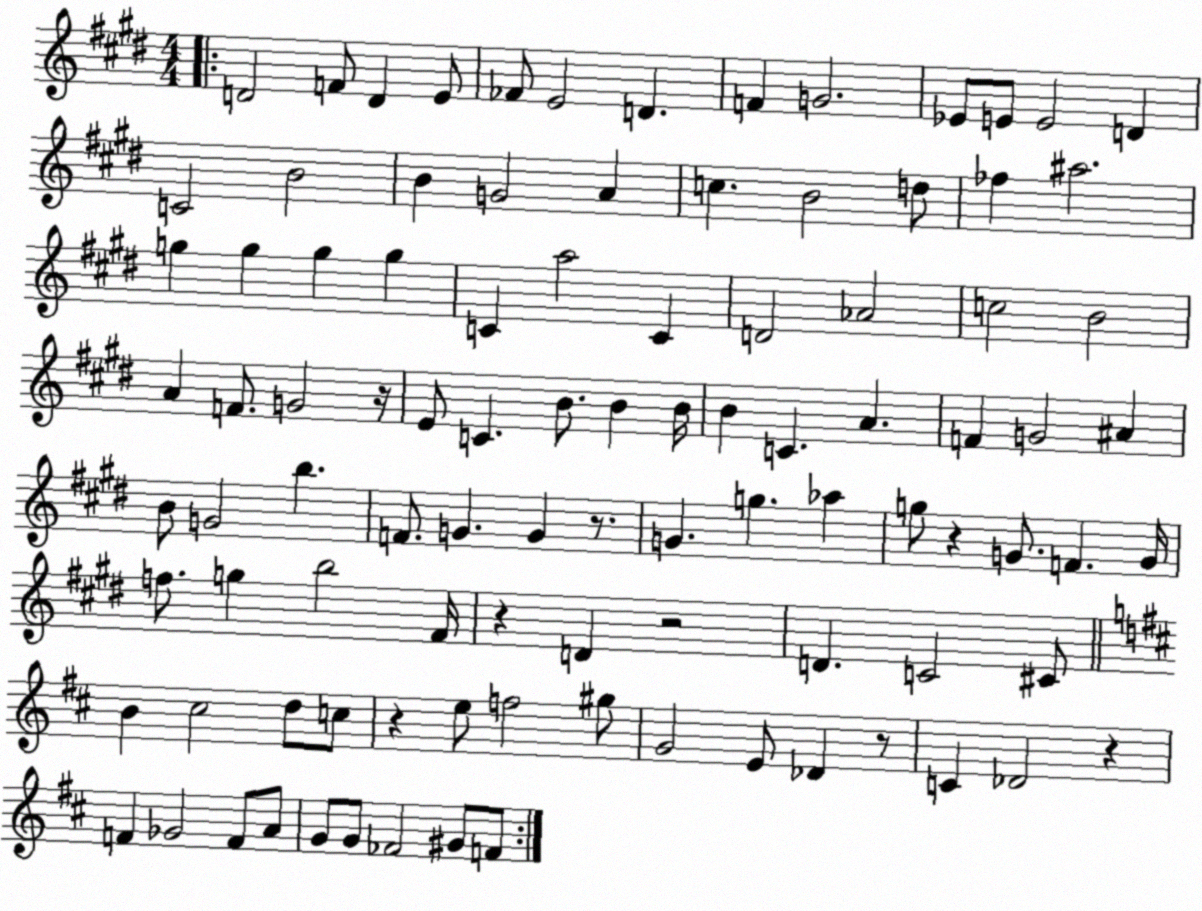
X:1
T:
M:4/4
L:1/8
K:E
|: =D4 =F =D2 E | _F E4 =D3 | =F2 =G6 | _E =E =E4 =D2 |
=C4 B4 | B2 =G4 A2 | =c3 B4 =d | _f2 ^a6 |
=g2 =g2 =g2 =g2 | =C2 a4 =C2 | =D4 _A4 | =c4 B4 |
A2 =F3/2 =G4 z/2 | E =C3 B3/2 B2 B/2 | B2 =C3 A3 | =F2 =G4 ^A2 |
B =G4 b3 | =F3/2 =G3 =G2 z3/2 | =G3 =g3 _a2 | =g z2 =G3/2 =F3 =G/2 |
=f3/2 =g2 b4 ^F/2 | z2 =D2 z4 | =D3 =C4 ^C ||
K:D
B2 c4 d =c | z2 e =f4 ^g | G4 E _D2 z | =C2 _D4 z2 |
=F2 _G4 =F A | G G _F4 ^G =F :|